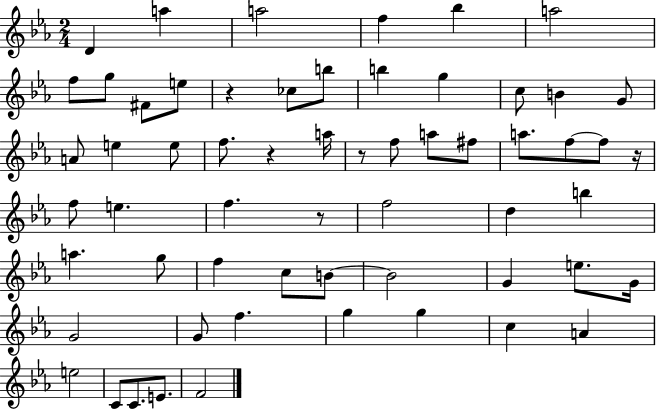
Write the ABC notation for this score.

X:1
T:
M:2/4
L:1/8
K:Eb
D2 =a2 | =a4 | f2 b2 | =a4 |
f g ^F =e | z2 _c =b | =b2 g2 | c =B2 G |
=A =e2 =e | f3/2 z2 =a/2 | z f =a ^f | =a3/2 f- f z/2 |
f =e3 | f3 z | f4 | d2 =b2 |
=a3 g | f2 c =B- | =B4 | G2 =e3/2 G/2 |
G4 | G f3 | g2 g2 | c2 =A2 |
=e4 | C C3/2 =E3/2 | F4 |]